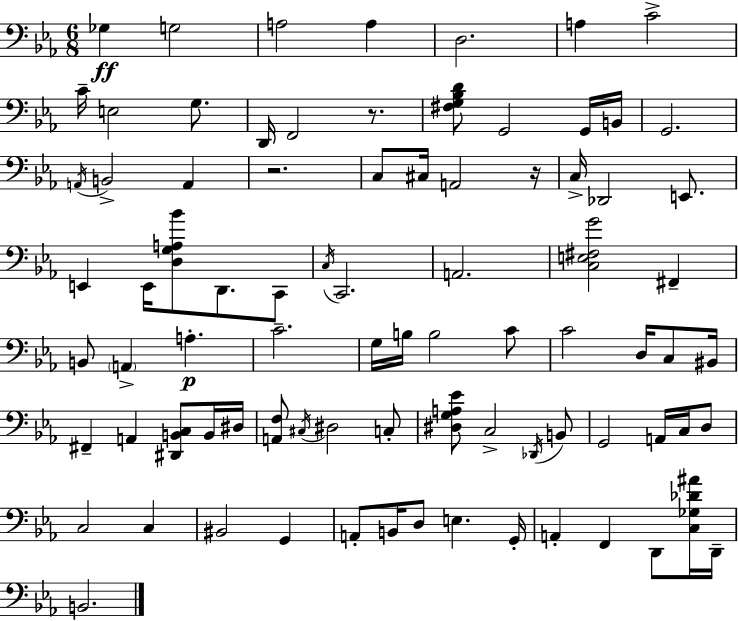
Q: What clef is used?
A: bass